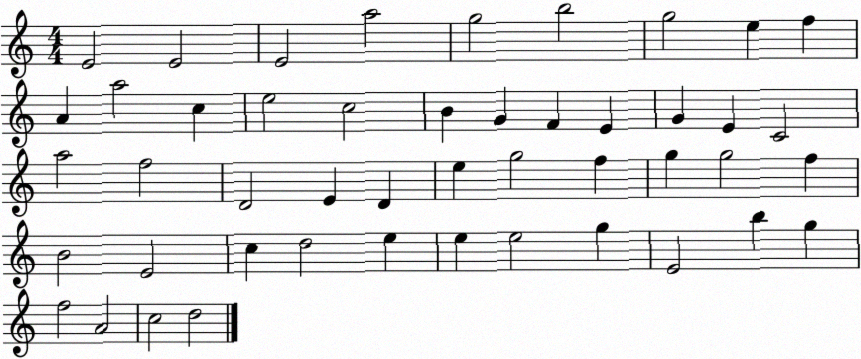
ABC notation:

X:1
T:
M:4/4
L:1/8
K:C
E4 E4 | E4 a4 | g4 b4 | g4 e2 f2 |
A2 a4 c2 | e4 c4 | B2 G2 F2 E2 | G2 E2 C4 |
a4 f4 | D4 E2 D2 | e2 g4 f2 | g2 g4 f2 |
B4 E4 | c2 d4 e2 | e2 e4 g2 | E4 b2 g2 |
f4 A4 | c4 d4 |]